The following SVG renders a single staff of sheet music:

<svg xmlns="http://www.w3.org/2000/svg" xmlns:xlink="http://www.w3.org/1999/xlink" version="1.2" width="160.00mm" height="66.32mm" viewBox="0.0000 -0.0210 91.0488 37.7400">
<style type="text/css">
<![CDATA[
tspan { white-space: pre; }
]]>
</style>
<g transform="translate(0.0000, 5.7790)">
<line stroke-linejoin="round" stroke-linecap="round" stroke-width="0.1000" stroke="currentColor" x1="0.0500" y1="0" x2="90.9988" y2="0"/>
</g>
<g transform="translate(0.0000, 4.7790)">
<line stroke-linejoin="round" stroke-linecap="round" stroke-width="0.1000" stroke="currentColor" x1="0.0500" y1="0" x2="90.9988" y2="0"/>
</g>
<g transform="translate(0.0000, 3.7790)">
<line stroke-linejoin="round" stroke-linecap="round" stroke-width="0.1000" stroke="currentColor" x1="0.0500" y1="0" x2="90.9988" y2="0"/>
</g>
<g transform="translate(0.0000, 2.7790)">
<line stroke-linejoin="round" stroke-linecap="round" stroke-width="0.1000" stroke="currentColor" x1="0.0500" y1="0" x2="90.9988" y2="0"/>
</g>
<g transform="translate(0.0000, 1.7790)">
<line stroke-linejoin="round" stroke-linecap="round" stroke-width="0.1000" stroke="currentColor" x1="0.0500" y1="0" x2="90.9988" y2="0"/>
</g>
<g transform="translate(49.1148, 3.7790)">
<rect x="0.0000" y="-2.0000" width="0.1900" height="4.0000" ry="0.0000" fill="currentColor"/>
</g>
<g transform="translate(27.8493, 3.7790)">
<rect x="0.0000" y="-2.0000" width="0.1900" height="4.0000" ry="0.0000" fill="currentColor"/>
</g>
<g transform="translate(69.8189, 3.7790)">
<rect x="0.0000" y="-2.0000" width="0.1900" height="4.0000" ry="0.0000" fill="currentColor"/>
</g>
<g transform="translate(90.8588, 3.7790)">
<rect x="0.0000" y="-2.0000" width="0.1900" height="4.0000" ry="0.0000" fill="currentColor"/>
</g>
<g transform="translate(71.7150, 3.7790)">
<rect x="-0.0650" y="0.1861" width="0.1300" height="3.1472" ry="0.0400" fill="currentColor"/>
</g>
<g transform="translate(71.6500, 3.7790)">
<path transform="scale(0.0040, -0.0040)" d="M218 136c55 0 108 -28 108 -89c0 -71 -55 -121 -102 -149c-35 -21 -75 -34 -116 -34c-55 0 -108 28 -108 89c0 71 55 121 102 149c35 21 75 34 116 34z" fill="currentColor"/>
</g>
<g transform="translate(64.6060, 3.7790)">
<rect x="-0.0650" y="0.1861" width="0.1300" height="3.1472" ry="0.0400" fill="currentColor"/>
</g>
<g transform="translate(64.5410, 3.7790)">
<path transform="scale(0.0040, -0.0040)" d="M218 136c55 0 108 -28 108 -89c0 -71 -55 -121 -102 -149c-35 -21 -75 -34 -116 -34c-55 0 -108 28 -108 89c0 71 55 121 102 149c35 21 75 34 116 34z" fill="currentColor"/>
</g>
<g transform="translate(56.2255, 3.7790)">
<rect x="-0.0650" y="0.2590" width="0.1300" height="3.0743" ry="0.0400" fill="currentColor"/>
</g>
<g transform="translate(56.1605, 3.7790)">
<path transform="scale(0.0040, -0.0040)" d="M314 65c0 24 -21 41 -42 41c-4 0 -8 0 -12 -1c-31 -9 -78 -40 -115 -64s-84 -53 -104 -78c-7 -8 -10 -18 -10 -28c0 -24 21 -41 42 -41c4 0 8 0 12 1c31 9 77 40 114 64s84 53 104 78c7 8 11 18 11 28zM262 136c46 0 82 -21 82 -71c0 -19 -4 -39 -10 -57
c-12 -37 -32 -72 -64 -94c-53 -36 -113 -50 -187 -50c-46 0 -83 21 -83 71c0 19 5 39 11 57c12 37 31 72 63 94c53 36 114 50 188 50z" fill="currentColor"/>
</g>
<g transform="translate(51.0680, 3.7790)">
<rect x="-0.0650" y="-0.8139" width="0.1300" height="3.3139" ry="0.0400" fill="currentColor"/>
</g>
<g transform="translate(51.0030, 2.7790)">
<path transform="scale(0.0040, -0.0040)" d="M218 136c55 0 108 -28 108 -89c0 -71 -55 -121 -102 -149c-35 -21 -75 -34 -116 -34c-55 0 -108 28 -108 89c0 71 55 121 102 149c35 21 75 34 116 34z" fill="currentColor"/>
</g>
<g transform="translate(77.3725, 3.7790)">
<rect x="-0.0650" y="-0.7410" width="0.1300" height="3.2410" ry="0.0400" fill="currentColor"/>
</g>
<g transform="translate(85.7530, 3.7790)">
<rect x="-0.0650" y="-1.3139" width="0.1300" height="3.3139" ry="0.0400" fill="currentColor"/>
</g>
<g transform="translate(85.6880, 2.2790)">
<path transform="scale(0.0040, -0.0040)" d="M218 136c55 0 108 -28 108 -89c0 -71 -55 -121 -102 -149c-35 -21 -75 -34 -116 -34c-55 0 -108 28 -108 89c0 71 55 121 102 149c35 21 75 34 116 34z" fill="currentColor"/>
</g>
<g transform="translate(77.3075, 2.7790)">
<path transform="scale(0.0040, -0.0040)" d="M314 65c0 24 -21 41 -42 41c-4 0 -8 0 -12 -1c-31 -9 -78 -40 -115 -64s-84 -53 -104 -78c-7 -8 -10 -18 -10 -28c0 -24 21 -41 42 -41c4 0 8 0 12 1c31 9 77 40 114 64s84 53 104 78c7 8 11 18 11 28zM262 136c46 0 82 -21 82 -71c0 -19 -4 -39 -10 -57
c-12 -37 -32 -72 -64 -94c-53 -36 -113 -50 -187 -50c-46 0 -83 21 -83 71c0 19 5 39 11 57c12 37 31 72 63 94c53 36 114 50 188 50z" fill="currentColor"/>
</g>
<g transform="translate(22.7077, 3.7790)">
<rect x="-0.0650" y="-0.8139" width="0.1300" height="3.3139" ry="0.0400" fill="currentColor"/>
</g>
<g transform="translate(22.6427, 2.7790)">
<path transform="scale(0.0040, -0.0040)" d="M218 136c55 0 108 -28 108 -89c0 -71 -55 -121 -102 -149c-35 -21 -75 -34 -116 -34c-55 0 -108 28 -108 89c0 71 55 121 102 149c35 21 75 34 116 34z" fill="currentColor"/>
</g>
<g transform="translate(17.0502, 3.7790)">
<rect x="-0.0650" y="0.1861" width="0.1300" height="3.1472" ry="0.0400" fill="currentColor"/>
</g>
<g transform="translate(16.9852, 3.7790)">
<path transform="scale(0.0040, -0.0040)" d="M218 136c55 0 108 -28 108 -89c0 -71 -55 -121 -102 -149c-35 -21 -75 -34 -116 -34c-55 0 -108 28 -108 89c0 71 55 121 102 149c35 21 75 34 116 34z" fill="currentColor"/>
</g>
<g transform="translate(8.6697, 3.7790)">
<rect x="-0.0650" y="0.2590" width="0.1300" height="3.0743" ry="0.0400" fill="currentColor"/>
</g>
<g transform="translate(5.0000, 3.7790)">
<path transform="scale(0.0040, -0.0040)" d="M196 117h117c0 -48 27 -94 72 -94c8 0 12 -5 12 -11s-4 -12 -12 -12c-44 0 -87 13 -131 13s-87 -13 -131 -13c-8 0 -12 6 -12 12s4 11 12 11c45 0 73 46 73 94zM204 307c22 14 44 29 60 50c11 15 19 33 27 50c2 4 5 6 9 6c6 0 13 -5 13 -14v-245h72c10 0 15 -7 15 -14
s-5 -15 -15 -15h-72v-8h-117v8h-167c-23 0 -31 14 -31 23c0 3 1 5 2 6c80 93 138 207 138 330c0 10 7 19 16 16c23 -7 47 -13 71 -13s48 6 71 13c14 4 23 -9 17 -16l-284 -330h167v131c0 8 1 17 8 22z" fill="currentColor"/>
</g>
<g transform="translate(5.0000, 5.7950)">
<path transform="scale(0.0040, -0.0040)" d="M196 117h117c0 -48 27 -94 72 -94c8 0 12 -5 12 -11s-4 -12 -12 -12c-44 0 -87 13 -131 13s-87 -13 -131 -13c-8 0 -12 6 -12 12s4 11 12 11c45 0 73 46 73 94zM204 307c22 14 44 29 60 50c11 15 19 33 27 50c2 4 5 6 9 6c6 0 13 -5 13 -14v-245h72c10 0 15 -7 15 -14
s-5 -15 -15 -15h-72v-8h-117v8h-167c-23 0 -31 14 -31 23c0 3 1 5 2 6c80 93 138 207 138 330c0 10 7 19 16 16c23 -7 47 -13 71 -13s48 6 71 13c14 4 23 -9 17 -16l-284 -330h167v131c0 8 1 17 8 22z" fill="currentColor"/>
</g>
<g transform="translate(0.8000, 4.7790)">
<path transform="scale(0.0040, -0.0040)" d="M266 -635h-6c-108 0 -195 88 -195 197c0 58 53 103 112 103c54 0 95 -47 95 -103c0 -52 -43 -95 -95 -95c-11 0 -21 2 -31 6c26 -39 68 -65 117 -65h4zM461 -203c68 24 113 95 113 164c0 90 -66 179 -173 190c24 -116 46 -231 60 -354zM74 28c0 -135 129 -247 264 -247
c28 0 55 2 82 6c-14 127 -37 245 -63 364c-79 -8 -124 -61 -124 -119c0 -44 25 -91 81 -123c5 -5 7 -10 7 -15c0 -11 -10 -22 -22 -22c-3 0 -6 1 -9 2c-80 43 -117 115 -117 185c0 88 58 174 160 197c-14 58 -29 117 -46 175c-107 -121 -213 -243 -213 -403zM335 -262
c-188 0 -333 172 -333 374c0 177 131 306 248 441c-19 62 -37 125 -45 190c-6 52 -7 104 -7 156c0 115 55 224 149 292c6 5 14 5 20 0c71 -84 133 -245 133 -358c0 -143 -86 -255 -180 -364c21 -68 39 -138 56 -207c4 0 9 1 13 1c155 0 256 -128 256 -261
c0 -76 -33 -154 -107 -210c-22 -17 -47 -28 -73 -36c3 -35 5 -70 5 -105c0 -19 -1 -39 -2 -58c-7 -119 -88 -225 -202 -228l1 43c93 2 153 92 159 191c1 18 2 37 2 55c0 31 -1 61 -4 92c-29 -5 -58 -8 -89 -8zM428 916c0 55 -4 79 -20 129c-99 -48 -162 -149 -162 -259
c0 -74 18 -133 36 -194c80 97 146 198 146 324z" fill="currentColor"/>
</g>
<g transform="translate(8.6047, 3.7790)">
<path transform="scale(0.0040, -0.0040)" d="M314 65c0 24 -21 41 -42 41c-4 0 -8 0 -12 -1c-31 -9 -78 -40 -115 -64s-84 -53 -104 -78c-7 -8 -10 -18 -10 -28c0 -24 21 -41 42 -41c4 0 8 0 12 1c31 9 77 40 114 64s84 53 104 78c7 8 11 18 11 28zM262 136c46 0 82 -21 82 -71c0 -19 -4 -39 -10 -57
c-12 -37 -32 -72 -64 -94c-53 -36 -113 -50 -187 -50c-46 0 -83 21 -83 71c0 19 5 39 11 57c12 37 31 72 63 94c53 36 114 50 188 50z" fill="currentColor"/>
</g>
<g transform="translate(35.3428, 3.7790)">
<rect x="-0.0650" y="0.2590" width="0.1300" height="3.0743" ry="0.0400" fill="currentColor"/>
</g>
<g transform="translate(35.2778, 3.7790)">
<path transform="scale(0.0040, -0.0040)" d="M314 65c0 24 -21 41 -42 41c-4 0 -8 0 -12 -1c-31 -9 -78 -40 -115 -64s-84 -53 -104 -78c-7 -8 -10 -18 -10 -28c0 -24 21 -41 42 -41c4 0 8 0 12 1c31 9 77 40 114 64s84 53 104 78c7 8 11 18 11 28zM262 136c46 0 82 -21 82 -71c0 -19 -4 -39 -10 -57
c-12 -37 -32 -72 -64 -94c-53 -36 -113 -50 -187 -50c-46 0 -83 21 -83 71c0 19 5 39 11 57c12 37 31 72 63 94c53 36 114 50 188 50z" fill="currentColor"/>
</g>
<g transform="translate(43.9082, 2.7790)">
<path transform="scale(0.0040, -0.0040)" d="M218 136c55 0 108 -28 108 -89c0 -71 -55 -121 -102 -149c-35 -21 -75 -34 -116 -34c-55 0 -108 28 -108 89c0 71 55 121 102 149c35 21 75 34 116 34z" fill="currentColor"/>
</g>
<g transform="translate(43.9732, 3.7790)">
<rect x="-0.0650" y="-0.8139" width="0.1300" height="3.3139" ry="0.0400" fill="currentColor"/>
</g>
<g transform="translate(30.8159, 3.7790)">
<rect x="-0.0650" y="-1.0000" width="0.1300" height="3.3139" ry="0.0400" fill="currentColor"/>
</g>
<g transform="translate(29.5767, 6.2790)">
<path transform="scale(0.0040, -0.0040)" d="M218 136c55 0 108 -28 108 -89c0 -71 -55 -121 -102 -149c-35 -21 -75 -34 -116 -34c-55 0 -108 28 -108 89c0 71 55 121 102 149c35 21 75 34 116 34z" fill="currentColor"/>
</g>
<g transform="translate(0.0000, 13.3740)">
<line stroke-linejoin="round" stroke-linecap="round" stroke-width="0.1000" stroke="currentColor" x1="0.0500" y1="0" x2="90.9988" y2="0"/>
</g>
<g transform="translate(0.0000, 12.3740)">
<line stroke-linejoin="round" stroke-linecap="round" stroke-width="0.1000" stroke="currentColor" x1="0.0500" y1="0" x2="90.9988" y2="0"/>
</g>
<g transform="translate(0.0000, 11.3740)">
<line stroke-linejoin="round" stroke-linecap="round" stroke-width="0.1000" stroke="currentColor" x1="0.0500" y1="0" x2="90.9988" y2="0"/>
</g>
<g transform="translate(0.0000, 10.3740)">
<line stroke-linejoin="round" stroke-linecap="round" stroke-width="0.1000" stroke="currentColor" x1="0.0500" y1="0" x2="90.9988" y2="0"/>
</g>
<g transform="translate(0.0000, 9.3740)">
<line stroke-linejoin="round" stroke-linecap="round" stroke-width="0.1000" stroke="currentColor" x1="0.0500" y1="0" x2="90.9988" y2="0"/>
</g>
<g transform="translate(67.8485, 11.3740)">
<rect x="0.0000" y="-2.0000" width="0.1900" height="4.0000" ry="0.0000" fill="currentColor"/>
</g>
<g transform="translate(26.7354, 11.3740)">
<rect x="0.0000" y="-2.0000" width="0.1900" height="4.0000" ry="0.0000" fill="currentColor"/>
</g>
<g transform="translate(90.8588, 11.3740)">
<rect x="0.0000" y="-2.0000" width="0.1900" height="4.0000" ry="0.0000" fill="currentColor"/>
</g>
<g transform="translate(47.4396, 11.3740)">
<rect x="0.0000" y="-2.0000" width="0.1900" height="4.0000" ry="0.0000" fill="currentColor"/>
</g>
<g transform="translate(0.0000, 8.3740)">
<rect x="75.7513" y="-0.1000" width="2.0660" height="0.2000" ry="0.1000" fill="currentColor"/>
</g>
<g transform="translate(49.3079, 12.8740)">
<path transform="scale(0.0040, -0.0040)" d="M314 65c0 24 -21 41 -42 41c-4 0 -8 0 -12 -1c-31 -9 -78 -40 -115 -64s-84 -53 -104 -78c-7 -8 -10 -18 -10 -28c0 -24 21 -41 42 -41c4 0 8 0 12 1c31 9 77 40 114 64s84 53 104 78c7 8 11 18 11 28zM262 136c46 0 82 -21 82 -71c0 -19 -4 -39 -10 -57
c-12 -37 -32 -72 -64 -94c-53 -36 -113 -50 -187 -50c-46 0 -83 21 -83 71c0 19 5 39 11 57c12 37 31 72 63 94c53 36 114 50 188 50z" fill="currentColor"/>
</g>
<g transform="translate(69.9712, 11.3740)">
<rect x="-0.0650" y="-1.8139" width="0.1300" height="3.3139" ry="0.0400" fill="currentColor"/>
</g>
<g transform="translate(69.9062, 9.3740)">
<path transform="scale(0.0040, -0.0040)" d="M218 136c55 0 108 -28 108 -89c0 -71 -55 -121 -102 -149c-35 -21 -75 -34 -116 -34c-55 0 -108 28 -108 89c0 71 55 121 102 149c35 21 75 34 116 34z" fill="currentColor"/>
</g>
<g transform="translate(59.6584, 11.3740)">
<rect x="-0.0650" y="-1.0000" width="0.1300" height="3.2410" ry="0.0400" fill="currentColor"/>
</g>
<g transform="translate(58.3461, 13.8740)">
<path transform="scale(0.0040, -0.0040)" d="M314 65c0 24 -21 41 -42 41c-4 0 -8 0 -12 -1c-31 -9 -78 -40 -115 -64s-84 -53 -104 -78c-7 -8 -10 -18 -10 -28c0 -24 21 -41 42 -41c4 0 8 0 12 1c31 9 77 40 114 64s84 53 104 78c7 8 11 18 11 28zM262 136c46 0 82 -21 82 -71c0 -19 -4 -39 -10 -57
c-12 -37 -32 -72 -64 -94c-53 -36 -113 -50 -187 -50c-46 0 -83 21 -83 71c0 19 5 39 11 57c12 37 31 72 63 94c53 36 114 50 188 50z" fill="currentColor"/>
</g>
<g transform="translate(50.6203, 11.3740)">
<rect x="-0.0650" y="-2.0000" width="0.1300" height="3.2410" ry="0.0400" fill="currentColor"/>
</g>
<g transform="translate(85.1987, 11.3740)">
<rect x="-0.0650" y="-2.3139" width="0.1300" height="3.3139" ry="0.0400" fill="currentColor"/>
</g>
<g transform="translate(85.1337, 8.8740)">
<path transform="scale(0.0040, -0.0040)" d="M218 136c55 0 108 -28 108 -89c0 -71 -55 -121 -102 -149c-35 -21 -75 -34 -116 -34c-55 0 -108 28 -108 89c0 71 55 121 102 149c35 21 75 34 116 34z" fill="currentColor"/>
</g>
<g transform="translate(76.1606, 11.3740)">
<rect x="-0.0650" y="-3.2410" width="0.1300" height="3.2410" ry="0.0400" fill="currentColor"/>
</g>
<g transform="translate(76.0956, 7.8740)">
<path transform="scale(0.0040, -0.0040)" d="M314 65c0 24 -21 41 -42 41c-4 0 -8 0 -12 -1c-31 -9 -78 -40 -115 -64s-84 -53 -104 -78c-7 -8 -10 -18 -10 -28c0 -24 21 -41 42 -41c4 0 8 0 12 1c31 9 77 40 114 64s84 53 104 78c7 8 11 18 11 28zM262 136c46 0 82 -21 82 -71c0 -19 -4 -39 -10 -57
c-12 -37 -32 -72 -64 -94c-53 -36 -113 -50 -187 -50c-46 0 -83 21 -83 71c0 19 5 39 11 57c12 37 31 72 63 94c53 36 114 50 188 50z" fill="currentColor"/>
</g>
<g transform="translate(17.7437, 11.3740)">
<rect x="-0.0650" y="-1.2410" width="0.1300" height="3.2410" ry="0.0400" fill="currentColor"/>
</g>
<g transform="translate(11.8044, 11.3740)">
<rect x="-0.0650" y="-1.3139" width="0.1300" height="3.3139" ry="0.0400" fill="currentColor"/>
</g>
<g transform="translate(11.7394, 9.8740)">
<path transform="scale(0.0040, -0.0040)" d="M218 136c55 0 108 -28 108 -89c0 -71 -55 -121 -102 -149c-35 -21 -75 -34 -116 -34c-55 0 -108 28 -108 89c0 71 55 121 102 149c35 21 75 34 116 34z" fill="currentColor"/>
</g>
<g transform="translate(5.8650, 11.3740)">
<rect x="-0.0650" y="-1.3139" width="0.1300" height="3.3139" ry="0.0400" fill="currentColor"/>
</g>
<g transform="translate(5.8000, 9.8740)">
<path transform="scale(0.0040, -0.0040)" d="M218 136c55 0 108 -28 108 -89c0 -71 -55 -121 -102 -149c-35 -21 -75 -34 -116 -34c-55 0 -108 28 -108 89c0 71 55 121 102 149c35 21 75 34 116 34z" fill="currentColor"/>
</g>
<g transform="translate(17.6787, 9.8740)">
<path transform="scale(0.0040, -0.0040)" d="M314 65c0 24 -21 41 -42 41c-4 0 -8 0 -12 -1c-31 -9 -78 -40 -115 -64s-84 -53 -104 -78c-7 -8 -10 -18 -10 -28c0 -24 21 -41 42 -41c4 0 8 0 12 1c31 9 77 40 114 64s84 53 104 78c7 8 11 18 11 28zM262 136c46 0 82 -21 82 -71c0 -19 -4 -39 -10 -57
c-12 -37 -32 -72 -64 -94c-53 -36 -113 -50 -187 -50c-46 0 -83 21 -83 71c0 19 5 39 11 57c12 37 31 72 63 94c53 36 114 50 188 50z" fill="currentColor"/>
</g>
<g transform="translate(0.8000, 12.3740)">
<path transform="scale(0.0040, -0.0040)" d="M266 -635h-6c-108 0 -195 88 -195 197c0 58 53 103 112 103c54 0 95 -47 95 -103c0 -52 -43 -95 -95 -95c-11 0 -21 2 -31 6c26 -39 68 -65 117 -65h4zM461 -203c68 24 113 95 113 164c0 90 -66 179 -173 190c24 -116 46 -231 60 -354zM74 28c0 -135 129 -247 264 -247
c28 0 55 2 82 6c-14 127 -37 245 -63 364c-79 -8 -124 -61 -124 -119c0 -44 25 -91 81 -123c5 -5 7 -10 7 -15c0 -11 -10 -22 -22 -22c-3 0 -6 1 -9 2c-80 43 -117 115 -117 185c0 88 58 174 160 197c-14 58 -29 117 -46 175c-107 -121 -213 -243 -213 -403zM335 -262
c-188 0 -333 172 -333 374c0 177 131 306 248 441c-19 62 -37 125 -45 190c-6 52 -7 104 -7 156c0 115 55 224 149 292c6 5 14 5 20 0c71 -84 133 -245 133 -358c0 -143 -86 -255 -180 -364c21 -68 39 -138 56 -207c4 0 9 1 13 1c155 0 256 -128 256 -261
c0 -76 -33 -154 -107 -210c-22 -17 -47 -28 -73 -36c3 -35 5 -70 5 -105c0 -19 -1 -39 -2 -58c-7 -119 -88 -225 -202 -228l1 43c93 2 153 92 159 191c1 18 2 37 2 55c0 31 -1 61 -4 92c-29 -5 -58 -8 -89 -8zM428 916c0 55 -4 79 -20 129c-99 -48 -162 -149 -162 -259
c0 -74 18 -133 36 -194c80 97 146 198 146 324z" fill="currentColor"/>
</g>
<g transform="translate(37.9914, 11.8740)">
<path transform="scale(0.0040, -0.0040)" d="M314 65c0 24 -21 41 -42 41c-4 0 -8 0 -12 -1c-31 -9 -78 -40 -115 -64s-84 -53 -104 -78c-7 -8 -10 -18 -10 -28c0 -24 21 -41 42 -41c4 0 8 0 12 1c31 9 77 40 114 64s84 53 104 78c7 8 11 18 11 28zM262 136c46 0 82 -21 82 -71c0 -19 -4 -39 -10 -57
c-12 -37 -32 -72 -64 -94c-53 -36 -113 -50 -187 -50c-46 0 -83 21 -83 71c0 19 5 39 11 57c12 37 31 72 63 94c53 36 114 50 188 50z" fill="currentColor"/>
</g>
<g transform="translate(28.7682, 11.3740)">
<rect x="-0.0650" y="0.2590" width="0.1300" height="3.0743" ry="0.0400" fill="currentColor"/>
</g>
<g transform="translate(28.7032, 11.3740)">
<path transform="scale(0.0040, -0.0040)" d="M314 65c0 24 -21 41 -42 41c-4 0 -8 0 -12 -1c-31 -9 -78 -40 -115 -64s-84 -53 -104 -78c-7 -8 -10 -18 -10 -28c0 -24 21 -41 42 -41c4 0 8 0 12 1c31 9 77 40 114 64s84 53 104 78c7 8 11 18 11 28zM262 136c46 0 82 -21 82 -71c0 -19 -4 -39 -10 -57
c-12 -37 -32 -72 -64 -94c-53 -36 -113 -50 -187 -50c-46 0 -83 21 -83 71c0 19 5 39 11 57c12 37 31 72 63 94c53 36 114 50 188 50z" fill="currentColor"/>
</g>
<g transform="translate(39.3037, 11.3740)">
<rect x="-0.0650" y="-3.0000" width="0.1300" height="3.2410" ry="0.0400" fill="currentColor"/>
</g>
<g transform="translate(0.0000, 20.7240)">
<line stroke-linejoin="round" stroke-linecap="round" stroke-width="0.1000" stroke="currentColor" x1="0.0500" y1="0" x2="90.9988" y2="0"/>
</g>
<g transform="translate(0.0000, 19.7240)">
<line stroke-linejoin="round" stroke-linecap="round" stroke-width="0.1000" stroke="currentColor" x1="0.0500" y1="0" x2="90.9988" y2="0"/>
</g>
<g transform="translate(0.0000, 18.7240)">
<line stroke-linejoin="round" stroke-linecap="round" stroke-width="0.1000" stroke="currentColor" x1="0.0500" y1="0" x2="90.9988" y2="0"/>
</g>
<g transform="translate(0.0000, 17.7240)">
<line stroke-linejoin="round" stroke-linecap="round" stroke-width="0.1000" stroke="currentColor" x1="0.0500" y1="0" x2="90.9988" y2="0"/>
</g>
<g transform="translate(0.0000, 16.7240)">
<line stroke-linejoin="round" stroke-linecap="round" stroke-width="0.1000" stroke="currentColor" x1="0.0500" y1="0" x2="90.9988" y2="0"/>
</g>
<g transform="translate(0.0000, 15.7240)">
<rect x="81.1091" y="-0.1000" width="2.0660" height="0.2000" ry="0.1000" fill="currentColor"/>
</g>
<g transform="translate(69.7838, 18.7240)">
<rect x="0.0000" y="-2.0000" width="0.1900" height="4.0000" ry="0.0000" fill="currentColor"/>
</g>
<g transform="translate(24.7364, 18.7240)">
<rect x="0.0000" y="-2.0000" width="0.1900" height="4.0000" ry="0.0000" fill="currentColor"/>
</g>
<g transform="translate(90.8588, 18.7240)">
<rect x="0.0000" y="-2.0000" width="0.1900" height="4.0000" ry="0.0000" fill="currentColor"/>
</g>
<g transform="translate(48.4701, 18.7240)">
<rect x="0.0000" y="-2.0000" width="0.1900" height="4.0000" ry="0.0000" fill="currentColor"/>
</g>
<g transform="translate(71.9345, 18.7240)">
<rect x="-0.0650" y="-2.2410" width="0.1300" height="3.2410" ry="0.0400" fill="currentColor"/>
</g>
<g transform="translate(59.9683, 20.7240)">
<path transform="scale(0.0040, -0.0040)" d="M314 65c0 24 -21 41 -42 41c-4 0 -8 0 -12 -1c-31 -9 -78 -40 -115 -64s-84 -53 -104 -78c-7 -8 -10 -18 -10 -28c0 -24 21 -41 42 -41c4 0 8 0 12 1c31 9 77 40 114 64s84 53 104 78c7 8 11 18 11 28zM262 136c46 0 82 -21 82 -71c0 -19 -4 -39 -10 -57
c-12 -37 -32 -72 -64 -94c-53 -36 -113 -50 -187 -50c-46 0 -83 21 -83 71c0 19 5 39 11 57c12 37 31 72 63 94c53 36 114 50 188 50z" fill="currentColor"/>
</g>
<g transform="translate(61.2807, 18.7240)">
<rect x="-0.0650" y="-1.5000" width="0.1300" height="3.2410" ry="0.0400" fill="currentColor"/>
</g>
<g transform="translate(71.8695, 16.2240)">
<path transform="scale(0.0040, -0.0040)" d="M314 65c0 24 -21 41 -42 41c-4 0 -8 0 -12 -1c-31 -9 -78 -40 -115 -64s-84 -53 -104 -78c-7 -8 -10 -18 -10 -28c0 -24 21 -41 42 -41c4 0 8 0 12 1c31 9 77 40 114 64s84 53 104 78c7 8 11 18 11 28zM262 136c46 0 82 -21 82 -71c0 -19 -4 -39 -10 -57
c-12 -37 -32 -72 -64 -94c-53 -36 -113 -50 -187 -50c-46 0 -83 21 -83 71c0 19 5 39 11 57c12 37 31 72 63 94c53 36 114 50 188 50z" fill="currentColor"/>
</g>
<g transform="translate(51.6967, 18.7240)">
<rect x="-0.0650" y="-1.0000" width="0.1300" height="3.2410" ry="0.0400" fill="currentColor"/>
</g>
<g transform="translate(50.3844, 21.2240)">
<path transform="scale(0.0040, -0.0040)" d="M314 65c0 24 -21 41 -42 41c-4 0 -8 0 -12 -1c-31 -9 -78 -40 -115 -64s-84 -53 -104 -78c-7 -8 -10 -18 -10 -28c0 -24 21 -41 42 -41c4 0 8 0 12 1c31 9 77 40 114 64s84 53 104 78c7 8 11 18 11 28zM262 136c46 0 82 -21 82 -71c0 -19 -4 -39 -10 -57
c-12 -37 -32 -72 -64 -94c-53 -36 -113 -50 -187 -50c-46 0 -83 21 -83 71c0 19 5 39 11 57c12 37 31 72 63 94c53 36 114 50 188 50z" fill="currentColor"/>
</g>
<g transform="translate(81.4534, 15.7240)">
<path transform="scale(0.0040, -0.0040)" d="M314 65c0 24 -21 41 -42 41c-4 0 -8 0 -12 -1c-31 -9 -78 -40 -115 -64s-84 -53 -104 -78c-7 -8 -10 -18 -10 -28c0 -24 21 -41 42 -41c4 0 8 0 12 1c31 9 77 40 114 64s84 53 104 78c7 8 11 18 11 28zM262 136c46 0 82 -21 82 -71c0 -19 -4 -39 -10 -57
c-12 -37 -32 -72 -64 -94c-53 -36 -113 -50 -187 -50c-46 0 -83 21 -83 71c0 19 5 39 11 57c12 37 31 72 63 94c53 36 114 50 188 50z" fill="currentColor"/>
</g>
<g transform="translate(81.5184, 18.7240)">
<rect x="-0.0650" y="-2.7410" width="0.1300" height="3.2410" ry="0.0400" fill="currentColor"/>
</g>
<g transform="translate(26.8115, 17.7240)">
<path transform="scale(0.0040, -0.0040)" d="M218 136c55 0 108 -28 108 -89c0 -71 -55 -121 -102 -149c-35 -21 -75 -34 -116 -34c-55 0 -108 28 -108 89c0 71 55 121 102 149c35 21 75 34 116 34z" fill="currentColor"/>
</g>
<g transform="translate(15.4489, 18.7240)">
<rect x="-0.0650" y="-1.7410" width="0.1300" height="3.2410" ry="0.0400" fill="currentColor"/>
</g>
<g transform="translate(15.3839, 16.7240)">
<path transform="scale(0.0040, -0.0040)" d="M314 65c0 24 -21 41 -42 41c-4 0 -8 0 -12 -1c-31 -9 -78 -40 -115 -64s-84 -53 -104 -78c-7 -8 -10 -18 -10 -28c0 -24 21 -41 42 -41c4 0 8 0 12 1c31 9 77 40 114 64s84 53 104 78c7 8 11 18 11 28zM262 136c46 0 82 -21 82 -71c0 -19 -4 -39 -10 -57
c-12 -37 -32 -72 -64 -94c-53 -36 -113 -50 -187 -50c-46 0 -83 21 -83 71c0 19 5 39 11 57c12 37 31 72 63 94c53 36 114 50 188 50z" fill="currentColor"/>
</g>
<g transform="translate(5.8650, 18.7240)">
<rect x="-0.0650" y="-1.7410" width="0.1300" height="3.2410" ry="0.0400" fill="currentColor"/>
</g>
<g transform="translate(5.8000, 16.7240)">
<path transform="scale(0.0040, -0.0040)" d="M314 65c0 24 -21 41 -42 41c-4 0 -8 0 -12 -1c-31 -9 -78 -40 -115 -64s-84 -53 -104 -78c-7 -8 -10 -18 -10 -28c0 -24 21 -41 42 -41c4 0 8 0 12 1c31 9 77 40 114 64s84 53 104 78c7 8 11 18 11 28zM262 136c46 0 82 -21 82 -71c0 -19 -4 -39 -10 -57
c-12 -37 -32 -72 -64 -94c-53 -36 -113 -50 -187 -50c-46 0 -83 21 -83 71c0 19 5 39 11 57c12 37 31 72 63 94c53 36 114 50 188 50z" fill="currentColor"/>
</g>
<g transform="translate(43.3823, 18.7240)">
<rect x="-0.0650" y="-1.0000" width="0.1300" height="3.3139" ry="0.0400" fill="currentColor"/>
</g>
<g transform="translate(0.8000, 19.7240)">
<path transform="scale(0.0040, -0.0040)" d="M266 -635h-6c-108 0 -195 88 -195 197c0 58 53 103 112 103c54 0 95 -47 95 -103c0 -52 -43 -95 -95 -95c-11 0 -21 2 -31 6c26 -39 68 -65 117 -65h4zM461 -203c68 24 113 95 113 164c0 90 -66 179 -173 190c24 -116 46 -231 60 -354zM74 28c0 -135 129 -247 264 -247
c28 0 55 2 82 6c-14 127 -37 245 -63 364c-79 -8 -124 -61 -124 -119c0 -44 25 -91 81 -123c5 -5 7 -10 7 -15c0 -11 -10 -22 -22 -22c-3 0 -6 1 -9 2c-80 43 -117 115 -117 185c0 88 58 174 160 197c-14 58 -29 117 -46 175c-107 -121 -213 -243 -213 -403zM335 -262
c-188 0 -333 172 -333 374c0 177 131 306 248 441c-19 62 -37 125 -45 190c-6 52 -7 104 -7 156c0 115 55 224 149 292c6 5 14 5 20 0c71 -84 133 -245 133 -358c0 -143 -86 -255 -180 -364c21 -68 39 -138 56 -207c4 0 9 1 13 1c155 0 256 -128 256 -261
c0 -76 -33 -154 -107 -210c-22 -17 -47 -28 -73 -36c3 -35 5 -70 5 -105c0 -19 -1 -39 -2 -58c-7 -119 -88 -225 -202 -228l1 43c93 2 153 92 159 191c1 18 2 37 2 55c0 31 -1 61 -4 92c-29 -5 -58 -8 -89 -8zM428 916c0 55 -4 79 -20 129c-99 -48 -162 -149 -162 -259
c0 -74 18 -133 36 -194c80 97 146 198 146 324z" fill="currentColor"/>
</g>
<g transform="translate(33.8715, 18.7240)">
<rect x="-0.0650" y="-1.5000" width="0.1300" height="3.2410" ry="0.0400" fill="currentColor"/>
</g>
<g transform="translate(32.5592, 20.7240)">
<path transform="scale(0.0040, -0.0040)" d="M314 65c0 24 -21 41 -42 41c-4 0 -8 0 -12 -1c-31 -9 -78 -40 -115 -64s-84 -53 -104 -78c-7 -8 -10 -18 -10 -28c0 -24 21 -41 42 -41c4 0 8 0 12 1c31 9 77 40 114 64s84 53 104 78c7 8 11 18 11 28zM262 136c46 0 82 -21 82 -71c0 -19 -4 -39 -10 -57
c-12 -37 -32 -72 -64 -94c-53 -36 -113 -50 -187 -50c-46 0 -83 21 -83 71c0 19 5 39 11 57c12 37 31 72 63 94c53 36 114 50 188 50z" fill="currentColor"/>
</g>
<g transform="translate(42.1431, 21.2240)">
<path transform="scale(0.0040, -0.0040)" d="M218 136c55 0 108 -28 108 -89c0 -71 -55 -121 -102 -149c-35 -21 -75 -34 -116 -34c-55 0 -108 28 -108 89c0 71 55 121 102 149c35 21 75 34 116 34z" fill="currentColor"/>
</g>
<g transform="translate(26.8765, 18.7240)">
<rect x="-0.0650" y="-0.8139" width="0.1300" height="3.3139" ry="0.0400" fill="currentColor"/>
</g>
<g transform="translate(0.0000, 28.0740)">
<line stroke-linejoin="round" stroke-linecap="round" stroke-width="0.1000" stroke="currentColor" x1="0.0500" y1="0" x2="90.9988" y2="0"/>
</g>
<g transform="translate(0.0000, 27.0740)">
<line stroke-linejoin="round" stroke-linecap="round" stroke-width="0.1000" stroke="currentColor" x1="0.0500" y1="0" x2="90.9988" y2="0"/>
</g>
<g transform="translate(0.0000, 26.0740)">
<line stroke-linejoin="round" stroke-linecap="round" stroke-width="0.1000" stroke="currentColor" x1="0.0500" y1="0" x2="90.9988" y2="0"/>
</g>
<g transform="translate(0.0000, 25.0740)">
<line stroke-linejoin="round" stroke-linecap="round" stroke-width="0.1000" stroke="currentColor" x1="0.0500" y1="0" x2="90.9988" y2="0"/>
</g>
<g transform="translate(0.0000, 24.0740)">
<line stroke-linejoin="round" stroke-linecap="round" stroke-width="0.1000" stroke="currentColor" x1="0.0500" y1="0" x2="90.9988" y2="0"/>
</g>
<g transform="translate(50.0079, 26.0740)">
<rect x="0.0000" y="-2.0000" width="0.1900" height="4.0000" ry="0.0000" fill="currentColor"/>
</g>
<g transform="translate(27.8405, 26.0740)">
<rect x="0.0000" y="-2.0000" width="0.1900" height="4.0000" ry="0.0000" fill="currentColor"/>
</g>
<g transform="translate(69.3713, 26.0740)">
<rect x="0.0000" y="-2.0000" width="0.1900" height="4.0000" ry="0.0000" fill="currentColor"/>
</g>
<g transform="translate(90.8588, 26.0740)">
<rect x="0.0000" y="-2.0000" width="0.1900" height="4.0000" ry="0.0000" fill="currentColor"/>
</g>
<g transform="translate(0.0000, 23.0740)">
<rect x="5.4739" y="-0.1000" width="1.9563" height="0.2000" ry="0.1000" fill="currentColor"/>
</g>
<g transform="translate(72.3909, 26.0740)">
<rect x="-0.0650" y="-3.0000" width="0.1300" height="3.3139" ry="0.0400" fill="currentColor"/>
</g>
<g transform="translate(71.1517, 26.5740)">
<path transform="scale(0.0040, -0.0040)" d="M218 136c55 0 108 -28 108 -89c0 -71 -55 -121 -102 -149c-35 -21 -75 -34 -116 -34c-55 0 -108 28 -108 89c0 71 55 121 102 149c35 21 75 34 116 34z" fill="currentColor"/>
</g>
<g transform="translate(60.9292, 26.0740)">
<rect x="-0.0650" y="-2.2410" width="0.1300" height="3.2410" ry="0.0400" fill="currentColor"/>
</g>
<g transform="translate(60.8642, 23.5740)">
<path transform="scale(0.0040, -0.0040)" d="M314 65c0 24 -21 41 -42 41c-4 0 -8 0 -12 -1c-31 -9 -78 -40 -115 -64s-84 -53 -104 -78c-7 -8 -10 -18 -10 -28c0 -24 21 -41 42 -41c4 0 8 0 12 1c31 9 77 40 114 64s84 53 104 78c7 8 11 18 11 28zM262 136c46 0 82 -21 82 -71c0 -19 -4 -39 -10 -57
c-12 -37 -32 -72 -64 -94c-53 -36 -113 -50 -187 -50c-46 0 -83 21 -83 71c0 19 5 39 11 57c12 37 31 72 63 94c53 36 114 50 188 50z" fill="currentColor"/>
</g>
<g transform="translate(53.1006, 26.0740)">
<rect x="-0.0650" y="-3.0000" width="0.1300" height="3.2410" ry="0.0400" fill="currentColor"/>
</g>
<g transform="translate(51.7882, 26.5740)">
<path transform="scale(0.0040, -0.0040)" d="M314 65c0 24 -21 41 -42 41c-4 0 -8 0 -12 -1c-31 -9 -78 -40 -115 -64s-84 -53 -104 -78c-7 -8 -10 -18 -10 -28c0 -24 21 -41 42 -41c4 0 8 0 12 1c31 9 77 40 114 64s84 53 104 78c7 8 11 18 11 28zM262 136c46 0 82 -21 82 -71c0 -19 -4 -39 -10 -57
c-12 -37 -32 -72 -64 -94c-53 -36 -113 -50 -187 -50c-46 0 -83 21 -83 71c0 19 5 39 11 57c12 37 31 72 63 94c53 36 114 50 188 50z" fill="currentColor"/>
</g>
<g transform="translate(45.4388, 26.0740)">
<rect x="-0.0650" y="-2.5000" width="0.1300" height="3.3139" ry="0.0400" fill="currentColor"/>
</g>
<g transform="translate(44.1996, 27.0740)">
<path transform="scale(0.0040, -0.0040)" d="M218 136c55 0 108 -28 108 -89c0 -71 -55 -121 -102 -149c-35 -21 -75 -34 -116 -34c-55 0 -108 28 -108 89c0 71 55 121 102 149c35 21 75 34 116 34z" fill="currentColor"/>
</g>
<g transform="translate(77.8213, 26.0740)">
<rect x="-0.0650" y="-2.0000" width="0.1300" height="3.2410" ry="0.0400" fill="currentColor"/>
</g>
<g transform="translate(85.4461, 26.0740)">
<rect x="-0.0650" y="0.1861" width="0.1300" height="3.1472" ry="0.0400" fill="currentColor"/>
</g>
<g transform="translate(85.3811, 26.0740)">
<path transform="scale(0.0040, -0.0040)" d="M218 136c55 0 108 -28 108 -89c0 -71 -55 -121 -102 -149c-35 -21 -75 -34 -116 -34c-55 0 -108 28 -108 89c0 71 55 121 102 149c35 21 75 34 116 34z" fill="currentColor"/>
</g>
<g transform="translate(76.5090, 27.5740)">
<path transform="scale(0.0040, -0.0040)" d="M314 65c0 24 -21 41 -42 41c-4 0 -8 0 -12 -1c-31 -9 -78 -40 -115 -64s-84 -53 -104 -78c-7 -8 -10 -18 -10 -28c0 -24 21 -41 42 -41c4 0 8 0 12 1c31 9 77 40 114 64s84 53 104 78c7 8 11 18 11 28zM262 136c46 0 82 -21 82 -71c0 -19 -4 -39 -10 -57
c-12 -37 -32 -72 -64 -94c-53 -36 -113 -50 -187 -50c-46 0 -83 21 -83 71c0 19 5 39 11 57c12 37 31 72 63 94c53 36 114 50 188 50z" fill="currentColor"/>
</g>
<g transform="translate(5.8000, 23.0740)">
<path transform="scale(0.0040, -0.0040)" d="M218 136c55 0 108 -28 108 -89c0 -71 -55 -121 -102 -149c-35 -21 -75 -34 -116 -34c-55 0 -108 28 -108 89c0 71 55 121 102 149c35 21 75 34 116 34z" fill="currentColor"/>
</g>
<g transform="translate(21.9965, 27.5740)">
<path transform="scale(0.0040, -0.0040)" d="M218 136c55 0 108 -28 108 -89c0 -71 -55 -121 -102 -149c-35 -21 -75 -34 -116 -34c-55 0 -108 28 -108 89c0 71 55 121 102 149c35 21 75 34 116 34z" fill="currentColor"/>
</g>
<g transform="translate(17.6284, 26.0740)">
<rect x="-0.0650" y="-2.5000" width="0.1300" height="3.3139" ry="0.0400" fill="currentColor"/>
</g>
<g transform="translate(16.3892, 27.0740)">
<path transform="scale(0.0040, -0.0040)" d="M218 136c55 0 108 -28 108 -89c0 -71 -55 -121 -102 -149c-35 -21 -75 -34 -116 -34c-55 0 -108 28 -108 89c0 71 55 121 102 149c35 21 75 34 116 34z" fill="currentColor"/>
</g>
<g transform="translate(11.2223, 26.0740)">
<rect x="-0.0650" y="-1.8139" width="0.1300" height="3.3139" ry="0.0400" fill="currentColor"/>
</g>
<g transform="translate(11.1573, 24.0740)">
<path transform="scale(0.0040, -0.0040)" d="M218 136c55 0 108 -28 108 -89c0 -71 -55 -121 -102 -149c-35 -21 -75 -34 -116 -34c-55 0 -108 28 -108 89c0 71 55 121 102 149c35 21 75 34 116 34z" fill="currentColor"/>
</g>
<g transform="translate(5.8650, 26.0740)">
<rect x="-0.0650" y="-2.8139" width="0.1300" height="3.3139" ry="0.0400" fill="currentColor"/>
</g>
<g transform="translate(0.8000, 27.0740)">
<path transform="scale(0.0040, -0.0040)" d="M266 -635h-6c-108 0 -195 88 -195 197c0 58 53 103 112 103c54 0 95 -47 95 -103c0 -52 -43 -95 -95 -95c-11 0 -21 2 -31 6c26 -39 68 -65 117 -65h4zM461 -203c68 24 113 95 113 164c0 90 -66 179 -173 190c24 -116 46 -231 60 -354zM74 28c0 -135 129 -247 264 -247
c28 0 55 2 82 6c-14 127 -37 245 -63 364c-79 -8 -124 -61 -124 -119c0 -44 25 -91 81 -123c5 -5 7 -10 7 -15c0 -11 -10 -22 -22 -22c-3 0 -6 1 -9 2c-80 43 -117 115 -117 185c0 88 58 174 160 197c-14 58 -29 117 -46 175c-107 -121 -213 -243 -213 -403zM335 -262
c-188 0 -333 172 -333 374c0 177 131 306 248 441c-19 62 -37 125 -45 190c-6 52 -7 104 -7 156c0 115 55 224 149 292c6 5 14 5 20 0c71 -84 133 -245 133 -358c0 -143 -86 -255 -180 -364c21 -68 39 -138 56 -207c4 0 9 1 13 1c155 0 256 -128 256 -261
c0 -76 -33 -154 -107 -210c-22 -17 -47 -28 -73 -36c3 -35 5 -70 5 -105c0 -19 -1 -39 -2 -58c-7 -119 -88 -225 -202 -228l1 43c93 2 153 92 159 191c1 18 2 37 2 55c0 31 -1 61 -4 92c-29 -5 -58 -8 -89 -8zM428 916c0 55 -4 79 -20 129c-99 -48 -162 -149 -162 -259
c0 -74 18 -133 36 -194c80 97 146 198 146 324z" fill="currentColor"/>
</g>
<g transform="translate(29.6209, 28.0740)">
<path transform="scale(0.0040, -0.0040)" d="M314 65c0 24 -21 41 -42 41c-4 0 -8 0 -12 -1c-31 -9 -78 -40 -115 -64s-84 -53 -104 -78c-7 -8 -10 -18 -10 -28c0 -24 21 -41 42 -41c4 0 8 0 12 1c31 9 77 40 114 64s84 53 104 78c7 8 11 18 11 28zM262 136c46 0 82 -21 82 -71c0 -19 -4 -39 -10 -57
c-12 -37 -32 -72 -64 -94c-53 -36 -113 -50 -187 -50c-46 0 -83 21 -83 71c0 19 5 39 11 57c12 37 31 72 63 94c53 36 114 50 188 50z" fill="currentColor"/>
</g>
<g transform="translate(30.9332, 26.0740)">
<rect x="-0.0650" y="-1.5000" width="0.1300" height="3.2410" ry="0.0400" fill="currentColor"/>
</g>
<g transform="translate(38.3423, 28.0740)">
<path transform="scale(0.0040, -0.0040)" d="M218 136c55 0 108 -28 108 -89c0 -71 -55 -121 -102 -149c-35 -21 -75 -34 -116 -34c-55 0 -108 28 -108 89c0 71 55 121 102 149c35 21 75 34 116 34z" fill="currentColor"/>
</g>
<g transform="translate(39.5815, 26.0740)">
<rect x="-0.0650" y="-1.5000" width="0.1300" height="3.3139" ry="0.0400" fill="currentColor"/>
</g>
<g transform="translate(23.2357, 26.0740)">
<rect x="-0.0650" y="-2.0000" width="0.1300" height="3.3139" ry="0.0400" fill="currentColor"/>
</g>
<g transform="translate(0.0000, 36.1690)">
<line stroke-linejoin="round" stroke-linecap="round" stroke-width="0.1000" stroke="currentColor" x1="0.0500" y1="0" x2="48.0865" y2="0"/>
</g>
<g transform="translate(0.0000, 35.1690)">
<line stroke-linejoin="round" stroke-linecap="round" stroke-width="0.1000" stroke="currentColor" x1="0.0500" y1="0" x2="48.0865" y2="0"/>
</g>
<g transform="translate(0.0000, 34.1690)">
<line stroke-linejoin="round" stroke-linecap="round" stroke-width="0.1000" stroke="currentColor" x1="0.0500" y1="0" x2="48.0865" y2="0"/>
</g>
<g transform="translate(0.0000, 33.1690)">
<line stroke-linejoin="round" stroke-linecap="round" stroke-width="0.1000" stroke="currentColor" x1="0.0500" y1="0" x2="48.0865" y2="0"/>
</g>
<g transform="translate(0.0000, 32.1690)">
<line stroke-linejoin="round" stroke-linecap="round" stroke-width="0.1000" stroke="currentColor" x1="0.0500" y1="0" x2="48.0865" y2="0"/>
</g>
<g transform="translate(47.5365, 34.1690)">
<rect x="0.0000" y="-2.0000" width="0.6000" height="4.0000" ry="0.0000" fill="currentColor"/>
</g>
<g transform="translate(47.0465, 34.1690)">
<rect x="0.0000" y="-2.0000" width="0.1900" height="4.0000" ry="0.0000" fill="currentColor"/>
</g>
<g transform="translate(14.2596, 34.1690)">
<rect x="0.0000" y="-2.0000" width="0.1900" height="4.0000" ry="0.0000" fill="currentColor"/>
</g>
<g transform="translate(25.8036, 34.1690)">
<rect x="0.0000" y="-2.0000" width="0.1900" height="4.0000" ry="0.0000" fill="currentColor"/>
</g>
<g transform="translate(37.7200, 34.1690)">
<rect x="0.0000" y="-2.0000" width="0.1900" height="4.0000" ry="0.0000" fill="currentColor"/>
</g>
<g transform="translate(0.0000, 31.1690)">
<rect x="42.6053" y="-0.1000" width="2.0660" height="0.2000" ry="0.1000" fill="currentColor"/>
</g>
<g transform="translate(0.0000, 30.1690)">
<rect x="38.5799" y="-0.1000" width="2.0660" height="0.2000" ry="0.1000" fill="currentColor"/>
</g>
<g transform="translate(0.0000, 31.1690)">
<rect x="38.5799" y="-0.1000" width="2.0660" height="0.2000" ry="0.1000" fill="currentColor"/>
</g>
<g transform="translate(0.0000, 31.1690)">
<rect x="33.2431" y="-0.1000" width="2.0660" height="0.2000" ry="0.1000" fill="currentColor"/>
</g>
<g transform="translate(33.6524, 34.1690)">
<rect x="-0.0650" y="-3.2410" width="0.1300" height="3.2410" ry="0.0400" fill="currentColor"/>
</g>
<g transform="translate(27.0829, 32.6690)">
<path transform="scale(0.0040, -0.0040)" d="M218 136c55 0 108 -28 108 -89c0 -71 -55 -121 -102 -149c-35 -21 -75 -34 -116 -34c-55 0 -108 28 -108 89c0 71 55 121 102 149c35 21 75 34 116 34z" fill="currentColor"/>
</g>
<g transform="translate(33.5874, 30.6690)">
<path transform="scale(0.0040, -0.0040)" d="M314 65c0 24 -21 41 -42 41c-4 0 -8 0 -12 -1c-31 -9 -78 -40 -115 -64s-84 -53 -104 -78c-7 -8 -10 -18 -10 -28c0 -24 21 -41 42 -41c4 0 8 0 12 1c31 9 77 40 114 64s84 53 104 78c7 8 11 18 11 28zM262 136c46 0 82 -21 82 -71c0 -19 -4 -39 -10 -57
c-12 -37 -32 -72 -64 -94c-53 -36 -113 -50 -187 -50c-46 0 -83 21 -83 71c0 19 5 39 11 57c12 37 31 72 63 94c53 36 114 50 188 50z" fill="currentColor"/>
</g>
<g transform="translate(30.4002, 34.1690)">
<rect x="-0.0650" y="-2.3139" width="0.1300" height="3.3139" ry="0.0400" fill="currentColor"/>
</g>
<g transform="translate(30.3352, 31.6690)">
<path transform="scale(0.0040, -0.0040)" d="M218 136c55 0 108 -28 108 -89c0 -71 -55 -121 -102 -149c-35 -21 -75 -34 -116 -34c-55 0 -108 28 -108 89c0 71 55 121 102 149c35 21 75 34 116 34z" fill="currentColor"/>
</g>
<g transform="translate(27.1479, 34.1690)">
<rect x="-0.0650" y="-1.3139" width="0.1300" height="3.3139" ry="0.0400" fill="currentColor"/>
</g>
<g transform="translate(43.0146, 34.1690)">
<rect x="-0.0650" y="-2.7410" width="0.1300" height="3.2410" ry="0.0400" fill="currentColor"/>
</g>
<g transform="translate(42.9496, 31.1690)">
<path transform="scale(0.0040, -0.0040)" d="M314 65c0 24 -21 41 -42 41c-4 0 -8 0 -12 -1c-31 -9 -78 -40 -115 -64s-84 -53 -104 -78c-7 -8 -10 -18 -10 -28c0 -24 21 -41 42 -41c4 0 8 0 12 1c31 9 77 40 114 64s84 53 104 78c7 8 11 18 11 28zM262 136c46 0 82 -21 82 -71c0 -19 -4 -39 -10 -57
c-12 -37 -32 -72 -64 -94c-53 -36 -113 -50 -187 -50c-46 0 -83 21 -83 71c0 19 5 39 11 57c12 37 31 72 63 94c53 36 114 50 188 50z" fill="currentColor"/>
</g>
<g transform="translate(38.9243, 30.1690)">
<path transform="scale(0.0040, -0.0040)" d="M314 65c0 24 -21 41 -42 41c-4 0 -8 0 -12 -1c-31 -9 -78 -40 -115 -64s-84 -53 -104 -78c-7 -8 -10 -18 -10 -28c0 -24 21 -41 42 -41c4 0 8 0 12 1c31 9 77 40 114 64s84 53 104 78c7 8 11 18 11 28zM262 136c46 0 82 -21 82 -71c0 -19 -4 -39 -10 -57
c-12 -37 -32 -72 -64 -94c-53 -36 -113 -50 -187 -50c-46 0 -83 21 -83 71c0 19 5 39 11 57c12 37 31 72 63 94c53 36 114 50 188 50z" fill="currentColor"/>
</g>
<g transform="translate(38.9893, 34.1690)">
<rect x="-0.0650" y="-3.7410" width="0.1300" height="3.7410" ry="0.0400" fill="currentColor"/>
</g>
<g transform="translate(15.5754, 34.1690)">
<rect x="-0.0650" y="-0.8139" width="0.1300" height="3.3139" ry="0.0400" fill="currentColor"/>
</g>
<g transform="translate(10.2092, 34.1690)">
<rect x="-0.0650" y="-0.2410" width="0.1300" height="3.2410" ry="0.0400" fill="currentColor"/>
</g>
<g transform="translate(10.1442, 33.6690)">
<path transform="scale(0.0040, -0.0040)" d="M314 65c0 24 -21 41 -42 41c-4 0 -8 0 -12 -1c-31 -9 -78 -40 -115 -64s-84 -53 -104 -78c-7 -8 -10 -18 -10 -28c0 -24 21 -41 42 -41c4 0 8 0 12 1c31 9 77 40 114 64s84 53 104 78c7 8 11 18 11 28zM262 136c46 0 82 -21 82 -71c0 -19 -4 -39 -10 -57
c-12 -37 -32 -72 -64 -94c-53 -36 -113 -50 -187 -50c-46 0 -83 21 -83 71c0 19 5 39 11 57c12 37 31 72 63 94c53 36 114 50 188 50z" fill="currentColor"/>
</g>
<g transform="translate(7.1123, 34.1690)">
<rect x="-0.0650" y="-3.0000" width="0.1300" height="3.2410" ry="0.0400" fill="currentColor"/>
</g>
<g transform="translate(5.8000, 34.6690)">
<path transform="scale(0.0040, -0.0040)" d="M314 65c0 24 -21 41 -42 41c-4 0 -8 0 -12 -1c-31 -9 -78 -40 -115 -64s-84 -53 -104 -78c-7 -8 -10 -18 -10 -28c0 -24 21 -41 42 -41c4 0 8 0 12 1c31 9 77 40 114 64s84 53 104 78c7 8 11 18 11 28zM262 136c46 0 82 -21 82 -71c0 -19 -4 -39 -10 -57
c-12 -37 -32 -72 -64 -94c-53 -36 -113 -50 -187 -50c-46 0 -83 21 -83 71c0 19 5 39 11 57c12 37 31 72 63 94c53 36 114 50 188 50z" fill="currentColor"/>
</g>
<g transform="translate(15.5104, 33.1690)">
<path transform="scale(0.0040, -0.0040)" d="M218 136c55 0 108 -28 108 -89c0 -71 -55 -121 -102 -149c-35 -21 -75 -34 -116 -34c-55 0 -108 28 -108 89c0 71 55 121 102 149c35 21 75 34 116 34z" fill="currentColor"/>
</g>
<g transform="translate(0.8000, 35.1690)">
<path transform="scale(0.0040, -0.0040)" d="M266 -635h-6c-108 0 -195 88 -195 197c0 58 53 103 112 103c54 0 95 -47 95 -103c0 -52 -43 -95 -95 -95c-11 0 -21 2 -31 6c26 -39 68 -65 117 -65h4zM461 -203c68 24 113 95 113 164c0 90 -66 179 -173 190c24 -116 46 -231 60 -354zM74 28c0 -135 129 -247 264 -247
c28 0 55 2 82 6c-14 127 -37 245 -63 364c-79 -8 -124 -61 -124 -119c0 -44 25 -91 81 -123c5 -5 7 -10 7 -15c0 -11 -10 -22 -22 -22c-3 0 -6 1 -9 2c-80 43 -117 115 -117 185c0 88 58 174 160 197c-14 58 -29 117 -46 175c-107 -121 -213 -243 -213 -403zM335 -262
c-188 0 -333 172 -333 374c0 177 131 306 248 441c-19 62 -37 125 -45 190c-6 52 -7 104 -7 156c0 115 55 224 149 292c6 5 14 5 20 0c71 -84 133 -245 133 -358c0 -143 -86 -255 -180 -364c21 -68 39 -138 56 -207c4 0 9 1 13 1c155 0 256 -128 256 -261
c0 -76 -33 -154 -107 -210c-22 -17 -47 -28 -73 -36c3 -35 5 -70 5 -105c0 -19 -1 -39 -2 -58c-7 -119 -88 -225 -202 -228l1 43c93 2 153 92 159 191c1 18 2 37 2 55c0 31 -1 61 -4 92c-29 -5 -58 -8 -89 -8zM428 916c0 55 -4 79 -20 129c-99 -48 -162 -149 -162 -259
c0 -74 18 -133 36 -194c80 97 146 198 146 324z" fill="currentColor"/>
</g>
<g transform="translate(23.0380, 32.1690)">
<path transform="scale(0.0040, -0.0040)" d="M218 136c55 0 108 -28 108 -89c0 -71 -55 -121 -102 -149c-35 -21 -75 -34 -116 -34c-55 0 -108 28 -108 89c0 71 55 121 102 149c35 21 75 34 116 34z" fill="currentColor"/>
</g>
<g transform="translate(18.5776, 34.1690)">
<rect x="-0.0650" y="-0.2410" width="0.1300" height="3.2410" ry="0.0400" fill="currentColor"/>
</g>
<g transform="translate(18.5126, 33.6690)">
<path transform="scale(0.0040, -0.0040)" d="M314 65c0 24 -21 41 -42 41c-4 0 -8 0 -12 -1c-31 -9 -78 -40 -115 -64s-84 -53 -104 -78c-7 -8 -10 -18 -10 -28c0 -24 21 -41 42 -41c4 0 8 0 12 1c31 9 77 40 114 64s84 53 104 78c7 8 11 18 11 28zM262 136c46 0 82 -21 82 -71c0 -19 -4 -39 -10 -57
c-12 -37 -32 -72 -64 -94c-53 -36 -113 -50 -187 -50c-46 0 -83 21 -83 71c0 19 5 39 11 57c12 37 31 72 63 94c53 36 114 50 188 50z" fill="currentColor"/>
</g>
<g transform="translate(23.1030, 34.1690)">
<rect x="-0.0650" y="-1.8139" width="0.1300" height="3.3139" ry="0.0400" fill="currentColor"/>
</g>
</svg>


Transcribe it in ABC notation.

X:1
T:
M:4/4
L:1/8
K:C
B4 B2 d2 | D2 B4 d2 | d2 B4 B2 | B2 d4 e2 |
e2 e2 e4 | B4 A4 | F4 D4 | f2 b4 g2 |
f4 f4 | d2 E4 D2 | D4 E4 | g4 a4 |
a2 f2 G2 F2 | E4 E2 G2 | A4 g4 | A2 F4 B2 |
A4 c4 | d2 c4 f2 | e2 g2 b4 | c'4 a4 |]